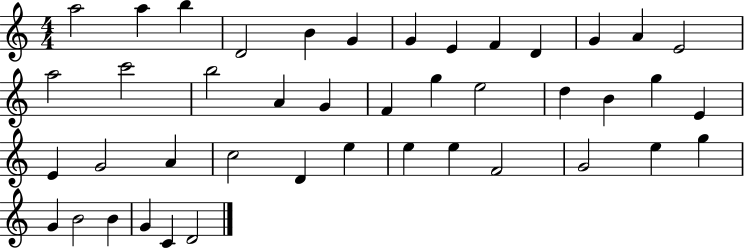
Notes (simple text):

A5/h A5/q B5/q D4/h B4/q G4/q G4/q E4/q F4/q D4/q G4/q A4/q E4/h A5/h C6/h B5/h A4/q G4/q F4/q G5/q E5/h D5/q B4/q G5/q E4/q E4/q G4/h A4/q C5/h D4/q E5/q E5/q E5/q F4/h G4/h E5/q G5/q G4/q B4/h B4/q G4/q C4/q D4/h